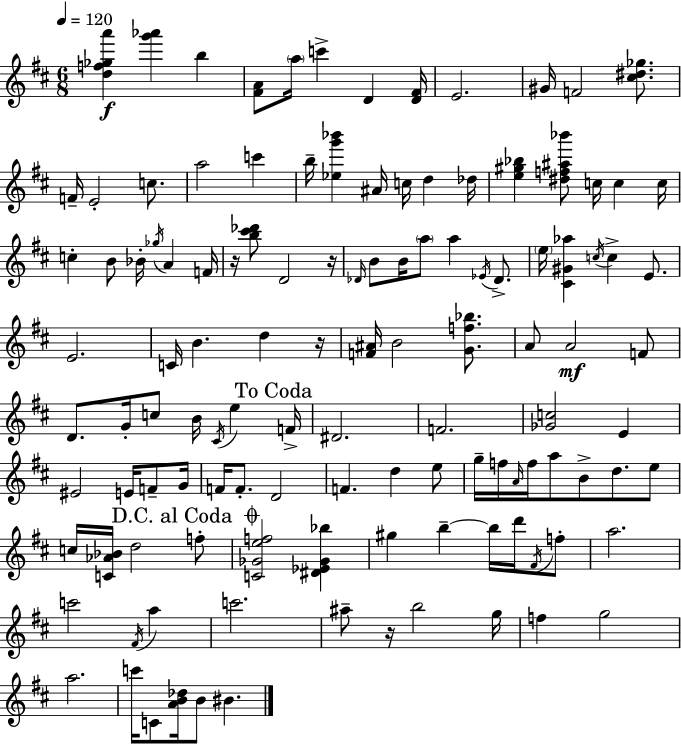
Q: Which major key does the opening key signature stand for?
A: D major